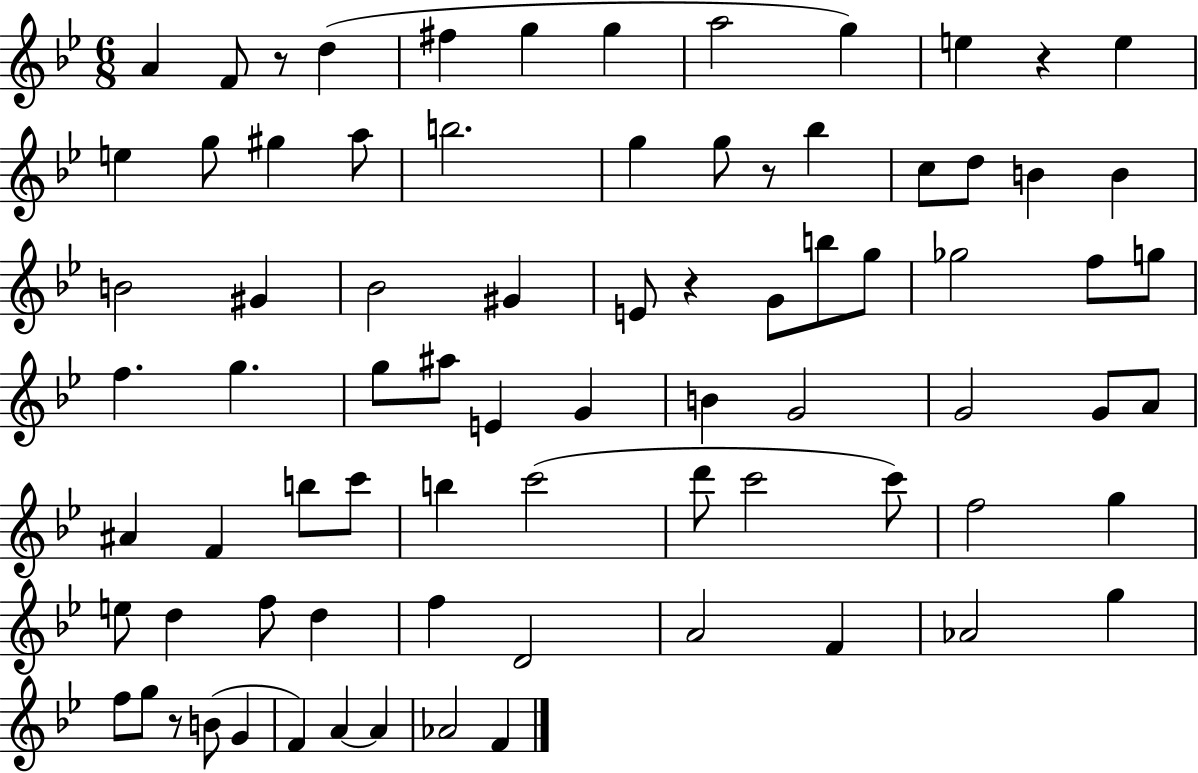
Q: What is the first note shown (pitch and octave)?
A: A4